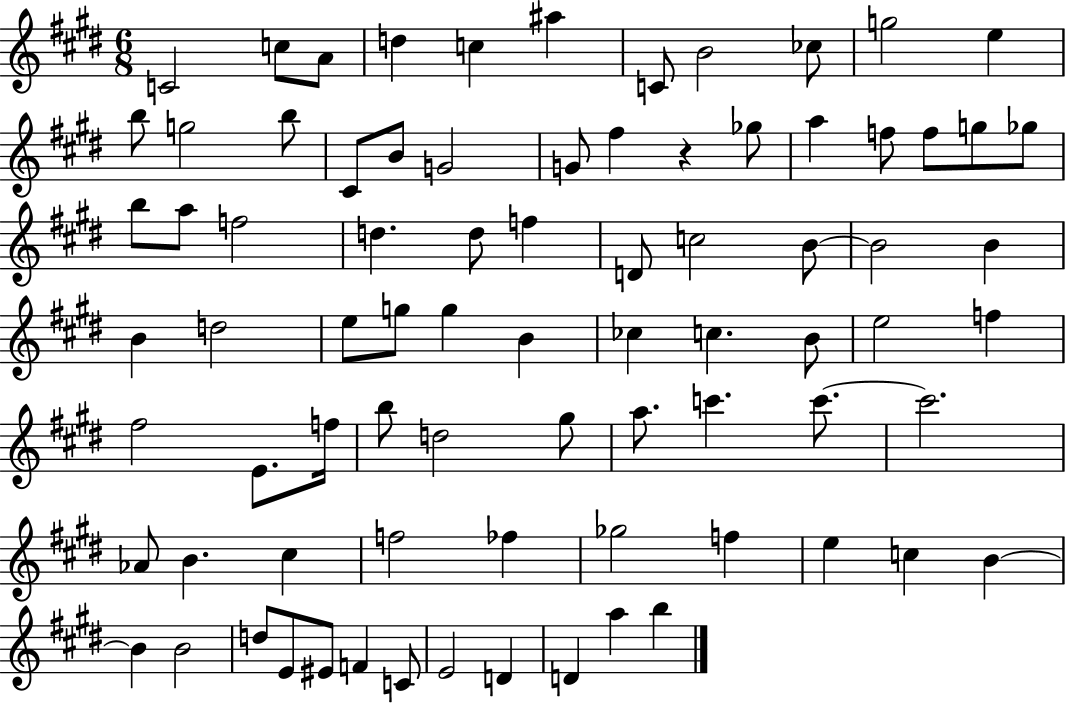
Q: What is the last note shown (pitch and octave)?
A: B5